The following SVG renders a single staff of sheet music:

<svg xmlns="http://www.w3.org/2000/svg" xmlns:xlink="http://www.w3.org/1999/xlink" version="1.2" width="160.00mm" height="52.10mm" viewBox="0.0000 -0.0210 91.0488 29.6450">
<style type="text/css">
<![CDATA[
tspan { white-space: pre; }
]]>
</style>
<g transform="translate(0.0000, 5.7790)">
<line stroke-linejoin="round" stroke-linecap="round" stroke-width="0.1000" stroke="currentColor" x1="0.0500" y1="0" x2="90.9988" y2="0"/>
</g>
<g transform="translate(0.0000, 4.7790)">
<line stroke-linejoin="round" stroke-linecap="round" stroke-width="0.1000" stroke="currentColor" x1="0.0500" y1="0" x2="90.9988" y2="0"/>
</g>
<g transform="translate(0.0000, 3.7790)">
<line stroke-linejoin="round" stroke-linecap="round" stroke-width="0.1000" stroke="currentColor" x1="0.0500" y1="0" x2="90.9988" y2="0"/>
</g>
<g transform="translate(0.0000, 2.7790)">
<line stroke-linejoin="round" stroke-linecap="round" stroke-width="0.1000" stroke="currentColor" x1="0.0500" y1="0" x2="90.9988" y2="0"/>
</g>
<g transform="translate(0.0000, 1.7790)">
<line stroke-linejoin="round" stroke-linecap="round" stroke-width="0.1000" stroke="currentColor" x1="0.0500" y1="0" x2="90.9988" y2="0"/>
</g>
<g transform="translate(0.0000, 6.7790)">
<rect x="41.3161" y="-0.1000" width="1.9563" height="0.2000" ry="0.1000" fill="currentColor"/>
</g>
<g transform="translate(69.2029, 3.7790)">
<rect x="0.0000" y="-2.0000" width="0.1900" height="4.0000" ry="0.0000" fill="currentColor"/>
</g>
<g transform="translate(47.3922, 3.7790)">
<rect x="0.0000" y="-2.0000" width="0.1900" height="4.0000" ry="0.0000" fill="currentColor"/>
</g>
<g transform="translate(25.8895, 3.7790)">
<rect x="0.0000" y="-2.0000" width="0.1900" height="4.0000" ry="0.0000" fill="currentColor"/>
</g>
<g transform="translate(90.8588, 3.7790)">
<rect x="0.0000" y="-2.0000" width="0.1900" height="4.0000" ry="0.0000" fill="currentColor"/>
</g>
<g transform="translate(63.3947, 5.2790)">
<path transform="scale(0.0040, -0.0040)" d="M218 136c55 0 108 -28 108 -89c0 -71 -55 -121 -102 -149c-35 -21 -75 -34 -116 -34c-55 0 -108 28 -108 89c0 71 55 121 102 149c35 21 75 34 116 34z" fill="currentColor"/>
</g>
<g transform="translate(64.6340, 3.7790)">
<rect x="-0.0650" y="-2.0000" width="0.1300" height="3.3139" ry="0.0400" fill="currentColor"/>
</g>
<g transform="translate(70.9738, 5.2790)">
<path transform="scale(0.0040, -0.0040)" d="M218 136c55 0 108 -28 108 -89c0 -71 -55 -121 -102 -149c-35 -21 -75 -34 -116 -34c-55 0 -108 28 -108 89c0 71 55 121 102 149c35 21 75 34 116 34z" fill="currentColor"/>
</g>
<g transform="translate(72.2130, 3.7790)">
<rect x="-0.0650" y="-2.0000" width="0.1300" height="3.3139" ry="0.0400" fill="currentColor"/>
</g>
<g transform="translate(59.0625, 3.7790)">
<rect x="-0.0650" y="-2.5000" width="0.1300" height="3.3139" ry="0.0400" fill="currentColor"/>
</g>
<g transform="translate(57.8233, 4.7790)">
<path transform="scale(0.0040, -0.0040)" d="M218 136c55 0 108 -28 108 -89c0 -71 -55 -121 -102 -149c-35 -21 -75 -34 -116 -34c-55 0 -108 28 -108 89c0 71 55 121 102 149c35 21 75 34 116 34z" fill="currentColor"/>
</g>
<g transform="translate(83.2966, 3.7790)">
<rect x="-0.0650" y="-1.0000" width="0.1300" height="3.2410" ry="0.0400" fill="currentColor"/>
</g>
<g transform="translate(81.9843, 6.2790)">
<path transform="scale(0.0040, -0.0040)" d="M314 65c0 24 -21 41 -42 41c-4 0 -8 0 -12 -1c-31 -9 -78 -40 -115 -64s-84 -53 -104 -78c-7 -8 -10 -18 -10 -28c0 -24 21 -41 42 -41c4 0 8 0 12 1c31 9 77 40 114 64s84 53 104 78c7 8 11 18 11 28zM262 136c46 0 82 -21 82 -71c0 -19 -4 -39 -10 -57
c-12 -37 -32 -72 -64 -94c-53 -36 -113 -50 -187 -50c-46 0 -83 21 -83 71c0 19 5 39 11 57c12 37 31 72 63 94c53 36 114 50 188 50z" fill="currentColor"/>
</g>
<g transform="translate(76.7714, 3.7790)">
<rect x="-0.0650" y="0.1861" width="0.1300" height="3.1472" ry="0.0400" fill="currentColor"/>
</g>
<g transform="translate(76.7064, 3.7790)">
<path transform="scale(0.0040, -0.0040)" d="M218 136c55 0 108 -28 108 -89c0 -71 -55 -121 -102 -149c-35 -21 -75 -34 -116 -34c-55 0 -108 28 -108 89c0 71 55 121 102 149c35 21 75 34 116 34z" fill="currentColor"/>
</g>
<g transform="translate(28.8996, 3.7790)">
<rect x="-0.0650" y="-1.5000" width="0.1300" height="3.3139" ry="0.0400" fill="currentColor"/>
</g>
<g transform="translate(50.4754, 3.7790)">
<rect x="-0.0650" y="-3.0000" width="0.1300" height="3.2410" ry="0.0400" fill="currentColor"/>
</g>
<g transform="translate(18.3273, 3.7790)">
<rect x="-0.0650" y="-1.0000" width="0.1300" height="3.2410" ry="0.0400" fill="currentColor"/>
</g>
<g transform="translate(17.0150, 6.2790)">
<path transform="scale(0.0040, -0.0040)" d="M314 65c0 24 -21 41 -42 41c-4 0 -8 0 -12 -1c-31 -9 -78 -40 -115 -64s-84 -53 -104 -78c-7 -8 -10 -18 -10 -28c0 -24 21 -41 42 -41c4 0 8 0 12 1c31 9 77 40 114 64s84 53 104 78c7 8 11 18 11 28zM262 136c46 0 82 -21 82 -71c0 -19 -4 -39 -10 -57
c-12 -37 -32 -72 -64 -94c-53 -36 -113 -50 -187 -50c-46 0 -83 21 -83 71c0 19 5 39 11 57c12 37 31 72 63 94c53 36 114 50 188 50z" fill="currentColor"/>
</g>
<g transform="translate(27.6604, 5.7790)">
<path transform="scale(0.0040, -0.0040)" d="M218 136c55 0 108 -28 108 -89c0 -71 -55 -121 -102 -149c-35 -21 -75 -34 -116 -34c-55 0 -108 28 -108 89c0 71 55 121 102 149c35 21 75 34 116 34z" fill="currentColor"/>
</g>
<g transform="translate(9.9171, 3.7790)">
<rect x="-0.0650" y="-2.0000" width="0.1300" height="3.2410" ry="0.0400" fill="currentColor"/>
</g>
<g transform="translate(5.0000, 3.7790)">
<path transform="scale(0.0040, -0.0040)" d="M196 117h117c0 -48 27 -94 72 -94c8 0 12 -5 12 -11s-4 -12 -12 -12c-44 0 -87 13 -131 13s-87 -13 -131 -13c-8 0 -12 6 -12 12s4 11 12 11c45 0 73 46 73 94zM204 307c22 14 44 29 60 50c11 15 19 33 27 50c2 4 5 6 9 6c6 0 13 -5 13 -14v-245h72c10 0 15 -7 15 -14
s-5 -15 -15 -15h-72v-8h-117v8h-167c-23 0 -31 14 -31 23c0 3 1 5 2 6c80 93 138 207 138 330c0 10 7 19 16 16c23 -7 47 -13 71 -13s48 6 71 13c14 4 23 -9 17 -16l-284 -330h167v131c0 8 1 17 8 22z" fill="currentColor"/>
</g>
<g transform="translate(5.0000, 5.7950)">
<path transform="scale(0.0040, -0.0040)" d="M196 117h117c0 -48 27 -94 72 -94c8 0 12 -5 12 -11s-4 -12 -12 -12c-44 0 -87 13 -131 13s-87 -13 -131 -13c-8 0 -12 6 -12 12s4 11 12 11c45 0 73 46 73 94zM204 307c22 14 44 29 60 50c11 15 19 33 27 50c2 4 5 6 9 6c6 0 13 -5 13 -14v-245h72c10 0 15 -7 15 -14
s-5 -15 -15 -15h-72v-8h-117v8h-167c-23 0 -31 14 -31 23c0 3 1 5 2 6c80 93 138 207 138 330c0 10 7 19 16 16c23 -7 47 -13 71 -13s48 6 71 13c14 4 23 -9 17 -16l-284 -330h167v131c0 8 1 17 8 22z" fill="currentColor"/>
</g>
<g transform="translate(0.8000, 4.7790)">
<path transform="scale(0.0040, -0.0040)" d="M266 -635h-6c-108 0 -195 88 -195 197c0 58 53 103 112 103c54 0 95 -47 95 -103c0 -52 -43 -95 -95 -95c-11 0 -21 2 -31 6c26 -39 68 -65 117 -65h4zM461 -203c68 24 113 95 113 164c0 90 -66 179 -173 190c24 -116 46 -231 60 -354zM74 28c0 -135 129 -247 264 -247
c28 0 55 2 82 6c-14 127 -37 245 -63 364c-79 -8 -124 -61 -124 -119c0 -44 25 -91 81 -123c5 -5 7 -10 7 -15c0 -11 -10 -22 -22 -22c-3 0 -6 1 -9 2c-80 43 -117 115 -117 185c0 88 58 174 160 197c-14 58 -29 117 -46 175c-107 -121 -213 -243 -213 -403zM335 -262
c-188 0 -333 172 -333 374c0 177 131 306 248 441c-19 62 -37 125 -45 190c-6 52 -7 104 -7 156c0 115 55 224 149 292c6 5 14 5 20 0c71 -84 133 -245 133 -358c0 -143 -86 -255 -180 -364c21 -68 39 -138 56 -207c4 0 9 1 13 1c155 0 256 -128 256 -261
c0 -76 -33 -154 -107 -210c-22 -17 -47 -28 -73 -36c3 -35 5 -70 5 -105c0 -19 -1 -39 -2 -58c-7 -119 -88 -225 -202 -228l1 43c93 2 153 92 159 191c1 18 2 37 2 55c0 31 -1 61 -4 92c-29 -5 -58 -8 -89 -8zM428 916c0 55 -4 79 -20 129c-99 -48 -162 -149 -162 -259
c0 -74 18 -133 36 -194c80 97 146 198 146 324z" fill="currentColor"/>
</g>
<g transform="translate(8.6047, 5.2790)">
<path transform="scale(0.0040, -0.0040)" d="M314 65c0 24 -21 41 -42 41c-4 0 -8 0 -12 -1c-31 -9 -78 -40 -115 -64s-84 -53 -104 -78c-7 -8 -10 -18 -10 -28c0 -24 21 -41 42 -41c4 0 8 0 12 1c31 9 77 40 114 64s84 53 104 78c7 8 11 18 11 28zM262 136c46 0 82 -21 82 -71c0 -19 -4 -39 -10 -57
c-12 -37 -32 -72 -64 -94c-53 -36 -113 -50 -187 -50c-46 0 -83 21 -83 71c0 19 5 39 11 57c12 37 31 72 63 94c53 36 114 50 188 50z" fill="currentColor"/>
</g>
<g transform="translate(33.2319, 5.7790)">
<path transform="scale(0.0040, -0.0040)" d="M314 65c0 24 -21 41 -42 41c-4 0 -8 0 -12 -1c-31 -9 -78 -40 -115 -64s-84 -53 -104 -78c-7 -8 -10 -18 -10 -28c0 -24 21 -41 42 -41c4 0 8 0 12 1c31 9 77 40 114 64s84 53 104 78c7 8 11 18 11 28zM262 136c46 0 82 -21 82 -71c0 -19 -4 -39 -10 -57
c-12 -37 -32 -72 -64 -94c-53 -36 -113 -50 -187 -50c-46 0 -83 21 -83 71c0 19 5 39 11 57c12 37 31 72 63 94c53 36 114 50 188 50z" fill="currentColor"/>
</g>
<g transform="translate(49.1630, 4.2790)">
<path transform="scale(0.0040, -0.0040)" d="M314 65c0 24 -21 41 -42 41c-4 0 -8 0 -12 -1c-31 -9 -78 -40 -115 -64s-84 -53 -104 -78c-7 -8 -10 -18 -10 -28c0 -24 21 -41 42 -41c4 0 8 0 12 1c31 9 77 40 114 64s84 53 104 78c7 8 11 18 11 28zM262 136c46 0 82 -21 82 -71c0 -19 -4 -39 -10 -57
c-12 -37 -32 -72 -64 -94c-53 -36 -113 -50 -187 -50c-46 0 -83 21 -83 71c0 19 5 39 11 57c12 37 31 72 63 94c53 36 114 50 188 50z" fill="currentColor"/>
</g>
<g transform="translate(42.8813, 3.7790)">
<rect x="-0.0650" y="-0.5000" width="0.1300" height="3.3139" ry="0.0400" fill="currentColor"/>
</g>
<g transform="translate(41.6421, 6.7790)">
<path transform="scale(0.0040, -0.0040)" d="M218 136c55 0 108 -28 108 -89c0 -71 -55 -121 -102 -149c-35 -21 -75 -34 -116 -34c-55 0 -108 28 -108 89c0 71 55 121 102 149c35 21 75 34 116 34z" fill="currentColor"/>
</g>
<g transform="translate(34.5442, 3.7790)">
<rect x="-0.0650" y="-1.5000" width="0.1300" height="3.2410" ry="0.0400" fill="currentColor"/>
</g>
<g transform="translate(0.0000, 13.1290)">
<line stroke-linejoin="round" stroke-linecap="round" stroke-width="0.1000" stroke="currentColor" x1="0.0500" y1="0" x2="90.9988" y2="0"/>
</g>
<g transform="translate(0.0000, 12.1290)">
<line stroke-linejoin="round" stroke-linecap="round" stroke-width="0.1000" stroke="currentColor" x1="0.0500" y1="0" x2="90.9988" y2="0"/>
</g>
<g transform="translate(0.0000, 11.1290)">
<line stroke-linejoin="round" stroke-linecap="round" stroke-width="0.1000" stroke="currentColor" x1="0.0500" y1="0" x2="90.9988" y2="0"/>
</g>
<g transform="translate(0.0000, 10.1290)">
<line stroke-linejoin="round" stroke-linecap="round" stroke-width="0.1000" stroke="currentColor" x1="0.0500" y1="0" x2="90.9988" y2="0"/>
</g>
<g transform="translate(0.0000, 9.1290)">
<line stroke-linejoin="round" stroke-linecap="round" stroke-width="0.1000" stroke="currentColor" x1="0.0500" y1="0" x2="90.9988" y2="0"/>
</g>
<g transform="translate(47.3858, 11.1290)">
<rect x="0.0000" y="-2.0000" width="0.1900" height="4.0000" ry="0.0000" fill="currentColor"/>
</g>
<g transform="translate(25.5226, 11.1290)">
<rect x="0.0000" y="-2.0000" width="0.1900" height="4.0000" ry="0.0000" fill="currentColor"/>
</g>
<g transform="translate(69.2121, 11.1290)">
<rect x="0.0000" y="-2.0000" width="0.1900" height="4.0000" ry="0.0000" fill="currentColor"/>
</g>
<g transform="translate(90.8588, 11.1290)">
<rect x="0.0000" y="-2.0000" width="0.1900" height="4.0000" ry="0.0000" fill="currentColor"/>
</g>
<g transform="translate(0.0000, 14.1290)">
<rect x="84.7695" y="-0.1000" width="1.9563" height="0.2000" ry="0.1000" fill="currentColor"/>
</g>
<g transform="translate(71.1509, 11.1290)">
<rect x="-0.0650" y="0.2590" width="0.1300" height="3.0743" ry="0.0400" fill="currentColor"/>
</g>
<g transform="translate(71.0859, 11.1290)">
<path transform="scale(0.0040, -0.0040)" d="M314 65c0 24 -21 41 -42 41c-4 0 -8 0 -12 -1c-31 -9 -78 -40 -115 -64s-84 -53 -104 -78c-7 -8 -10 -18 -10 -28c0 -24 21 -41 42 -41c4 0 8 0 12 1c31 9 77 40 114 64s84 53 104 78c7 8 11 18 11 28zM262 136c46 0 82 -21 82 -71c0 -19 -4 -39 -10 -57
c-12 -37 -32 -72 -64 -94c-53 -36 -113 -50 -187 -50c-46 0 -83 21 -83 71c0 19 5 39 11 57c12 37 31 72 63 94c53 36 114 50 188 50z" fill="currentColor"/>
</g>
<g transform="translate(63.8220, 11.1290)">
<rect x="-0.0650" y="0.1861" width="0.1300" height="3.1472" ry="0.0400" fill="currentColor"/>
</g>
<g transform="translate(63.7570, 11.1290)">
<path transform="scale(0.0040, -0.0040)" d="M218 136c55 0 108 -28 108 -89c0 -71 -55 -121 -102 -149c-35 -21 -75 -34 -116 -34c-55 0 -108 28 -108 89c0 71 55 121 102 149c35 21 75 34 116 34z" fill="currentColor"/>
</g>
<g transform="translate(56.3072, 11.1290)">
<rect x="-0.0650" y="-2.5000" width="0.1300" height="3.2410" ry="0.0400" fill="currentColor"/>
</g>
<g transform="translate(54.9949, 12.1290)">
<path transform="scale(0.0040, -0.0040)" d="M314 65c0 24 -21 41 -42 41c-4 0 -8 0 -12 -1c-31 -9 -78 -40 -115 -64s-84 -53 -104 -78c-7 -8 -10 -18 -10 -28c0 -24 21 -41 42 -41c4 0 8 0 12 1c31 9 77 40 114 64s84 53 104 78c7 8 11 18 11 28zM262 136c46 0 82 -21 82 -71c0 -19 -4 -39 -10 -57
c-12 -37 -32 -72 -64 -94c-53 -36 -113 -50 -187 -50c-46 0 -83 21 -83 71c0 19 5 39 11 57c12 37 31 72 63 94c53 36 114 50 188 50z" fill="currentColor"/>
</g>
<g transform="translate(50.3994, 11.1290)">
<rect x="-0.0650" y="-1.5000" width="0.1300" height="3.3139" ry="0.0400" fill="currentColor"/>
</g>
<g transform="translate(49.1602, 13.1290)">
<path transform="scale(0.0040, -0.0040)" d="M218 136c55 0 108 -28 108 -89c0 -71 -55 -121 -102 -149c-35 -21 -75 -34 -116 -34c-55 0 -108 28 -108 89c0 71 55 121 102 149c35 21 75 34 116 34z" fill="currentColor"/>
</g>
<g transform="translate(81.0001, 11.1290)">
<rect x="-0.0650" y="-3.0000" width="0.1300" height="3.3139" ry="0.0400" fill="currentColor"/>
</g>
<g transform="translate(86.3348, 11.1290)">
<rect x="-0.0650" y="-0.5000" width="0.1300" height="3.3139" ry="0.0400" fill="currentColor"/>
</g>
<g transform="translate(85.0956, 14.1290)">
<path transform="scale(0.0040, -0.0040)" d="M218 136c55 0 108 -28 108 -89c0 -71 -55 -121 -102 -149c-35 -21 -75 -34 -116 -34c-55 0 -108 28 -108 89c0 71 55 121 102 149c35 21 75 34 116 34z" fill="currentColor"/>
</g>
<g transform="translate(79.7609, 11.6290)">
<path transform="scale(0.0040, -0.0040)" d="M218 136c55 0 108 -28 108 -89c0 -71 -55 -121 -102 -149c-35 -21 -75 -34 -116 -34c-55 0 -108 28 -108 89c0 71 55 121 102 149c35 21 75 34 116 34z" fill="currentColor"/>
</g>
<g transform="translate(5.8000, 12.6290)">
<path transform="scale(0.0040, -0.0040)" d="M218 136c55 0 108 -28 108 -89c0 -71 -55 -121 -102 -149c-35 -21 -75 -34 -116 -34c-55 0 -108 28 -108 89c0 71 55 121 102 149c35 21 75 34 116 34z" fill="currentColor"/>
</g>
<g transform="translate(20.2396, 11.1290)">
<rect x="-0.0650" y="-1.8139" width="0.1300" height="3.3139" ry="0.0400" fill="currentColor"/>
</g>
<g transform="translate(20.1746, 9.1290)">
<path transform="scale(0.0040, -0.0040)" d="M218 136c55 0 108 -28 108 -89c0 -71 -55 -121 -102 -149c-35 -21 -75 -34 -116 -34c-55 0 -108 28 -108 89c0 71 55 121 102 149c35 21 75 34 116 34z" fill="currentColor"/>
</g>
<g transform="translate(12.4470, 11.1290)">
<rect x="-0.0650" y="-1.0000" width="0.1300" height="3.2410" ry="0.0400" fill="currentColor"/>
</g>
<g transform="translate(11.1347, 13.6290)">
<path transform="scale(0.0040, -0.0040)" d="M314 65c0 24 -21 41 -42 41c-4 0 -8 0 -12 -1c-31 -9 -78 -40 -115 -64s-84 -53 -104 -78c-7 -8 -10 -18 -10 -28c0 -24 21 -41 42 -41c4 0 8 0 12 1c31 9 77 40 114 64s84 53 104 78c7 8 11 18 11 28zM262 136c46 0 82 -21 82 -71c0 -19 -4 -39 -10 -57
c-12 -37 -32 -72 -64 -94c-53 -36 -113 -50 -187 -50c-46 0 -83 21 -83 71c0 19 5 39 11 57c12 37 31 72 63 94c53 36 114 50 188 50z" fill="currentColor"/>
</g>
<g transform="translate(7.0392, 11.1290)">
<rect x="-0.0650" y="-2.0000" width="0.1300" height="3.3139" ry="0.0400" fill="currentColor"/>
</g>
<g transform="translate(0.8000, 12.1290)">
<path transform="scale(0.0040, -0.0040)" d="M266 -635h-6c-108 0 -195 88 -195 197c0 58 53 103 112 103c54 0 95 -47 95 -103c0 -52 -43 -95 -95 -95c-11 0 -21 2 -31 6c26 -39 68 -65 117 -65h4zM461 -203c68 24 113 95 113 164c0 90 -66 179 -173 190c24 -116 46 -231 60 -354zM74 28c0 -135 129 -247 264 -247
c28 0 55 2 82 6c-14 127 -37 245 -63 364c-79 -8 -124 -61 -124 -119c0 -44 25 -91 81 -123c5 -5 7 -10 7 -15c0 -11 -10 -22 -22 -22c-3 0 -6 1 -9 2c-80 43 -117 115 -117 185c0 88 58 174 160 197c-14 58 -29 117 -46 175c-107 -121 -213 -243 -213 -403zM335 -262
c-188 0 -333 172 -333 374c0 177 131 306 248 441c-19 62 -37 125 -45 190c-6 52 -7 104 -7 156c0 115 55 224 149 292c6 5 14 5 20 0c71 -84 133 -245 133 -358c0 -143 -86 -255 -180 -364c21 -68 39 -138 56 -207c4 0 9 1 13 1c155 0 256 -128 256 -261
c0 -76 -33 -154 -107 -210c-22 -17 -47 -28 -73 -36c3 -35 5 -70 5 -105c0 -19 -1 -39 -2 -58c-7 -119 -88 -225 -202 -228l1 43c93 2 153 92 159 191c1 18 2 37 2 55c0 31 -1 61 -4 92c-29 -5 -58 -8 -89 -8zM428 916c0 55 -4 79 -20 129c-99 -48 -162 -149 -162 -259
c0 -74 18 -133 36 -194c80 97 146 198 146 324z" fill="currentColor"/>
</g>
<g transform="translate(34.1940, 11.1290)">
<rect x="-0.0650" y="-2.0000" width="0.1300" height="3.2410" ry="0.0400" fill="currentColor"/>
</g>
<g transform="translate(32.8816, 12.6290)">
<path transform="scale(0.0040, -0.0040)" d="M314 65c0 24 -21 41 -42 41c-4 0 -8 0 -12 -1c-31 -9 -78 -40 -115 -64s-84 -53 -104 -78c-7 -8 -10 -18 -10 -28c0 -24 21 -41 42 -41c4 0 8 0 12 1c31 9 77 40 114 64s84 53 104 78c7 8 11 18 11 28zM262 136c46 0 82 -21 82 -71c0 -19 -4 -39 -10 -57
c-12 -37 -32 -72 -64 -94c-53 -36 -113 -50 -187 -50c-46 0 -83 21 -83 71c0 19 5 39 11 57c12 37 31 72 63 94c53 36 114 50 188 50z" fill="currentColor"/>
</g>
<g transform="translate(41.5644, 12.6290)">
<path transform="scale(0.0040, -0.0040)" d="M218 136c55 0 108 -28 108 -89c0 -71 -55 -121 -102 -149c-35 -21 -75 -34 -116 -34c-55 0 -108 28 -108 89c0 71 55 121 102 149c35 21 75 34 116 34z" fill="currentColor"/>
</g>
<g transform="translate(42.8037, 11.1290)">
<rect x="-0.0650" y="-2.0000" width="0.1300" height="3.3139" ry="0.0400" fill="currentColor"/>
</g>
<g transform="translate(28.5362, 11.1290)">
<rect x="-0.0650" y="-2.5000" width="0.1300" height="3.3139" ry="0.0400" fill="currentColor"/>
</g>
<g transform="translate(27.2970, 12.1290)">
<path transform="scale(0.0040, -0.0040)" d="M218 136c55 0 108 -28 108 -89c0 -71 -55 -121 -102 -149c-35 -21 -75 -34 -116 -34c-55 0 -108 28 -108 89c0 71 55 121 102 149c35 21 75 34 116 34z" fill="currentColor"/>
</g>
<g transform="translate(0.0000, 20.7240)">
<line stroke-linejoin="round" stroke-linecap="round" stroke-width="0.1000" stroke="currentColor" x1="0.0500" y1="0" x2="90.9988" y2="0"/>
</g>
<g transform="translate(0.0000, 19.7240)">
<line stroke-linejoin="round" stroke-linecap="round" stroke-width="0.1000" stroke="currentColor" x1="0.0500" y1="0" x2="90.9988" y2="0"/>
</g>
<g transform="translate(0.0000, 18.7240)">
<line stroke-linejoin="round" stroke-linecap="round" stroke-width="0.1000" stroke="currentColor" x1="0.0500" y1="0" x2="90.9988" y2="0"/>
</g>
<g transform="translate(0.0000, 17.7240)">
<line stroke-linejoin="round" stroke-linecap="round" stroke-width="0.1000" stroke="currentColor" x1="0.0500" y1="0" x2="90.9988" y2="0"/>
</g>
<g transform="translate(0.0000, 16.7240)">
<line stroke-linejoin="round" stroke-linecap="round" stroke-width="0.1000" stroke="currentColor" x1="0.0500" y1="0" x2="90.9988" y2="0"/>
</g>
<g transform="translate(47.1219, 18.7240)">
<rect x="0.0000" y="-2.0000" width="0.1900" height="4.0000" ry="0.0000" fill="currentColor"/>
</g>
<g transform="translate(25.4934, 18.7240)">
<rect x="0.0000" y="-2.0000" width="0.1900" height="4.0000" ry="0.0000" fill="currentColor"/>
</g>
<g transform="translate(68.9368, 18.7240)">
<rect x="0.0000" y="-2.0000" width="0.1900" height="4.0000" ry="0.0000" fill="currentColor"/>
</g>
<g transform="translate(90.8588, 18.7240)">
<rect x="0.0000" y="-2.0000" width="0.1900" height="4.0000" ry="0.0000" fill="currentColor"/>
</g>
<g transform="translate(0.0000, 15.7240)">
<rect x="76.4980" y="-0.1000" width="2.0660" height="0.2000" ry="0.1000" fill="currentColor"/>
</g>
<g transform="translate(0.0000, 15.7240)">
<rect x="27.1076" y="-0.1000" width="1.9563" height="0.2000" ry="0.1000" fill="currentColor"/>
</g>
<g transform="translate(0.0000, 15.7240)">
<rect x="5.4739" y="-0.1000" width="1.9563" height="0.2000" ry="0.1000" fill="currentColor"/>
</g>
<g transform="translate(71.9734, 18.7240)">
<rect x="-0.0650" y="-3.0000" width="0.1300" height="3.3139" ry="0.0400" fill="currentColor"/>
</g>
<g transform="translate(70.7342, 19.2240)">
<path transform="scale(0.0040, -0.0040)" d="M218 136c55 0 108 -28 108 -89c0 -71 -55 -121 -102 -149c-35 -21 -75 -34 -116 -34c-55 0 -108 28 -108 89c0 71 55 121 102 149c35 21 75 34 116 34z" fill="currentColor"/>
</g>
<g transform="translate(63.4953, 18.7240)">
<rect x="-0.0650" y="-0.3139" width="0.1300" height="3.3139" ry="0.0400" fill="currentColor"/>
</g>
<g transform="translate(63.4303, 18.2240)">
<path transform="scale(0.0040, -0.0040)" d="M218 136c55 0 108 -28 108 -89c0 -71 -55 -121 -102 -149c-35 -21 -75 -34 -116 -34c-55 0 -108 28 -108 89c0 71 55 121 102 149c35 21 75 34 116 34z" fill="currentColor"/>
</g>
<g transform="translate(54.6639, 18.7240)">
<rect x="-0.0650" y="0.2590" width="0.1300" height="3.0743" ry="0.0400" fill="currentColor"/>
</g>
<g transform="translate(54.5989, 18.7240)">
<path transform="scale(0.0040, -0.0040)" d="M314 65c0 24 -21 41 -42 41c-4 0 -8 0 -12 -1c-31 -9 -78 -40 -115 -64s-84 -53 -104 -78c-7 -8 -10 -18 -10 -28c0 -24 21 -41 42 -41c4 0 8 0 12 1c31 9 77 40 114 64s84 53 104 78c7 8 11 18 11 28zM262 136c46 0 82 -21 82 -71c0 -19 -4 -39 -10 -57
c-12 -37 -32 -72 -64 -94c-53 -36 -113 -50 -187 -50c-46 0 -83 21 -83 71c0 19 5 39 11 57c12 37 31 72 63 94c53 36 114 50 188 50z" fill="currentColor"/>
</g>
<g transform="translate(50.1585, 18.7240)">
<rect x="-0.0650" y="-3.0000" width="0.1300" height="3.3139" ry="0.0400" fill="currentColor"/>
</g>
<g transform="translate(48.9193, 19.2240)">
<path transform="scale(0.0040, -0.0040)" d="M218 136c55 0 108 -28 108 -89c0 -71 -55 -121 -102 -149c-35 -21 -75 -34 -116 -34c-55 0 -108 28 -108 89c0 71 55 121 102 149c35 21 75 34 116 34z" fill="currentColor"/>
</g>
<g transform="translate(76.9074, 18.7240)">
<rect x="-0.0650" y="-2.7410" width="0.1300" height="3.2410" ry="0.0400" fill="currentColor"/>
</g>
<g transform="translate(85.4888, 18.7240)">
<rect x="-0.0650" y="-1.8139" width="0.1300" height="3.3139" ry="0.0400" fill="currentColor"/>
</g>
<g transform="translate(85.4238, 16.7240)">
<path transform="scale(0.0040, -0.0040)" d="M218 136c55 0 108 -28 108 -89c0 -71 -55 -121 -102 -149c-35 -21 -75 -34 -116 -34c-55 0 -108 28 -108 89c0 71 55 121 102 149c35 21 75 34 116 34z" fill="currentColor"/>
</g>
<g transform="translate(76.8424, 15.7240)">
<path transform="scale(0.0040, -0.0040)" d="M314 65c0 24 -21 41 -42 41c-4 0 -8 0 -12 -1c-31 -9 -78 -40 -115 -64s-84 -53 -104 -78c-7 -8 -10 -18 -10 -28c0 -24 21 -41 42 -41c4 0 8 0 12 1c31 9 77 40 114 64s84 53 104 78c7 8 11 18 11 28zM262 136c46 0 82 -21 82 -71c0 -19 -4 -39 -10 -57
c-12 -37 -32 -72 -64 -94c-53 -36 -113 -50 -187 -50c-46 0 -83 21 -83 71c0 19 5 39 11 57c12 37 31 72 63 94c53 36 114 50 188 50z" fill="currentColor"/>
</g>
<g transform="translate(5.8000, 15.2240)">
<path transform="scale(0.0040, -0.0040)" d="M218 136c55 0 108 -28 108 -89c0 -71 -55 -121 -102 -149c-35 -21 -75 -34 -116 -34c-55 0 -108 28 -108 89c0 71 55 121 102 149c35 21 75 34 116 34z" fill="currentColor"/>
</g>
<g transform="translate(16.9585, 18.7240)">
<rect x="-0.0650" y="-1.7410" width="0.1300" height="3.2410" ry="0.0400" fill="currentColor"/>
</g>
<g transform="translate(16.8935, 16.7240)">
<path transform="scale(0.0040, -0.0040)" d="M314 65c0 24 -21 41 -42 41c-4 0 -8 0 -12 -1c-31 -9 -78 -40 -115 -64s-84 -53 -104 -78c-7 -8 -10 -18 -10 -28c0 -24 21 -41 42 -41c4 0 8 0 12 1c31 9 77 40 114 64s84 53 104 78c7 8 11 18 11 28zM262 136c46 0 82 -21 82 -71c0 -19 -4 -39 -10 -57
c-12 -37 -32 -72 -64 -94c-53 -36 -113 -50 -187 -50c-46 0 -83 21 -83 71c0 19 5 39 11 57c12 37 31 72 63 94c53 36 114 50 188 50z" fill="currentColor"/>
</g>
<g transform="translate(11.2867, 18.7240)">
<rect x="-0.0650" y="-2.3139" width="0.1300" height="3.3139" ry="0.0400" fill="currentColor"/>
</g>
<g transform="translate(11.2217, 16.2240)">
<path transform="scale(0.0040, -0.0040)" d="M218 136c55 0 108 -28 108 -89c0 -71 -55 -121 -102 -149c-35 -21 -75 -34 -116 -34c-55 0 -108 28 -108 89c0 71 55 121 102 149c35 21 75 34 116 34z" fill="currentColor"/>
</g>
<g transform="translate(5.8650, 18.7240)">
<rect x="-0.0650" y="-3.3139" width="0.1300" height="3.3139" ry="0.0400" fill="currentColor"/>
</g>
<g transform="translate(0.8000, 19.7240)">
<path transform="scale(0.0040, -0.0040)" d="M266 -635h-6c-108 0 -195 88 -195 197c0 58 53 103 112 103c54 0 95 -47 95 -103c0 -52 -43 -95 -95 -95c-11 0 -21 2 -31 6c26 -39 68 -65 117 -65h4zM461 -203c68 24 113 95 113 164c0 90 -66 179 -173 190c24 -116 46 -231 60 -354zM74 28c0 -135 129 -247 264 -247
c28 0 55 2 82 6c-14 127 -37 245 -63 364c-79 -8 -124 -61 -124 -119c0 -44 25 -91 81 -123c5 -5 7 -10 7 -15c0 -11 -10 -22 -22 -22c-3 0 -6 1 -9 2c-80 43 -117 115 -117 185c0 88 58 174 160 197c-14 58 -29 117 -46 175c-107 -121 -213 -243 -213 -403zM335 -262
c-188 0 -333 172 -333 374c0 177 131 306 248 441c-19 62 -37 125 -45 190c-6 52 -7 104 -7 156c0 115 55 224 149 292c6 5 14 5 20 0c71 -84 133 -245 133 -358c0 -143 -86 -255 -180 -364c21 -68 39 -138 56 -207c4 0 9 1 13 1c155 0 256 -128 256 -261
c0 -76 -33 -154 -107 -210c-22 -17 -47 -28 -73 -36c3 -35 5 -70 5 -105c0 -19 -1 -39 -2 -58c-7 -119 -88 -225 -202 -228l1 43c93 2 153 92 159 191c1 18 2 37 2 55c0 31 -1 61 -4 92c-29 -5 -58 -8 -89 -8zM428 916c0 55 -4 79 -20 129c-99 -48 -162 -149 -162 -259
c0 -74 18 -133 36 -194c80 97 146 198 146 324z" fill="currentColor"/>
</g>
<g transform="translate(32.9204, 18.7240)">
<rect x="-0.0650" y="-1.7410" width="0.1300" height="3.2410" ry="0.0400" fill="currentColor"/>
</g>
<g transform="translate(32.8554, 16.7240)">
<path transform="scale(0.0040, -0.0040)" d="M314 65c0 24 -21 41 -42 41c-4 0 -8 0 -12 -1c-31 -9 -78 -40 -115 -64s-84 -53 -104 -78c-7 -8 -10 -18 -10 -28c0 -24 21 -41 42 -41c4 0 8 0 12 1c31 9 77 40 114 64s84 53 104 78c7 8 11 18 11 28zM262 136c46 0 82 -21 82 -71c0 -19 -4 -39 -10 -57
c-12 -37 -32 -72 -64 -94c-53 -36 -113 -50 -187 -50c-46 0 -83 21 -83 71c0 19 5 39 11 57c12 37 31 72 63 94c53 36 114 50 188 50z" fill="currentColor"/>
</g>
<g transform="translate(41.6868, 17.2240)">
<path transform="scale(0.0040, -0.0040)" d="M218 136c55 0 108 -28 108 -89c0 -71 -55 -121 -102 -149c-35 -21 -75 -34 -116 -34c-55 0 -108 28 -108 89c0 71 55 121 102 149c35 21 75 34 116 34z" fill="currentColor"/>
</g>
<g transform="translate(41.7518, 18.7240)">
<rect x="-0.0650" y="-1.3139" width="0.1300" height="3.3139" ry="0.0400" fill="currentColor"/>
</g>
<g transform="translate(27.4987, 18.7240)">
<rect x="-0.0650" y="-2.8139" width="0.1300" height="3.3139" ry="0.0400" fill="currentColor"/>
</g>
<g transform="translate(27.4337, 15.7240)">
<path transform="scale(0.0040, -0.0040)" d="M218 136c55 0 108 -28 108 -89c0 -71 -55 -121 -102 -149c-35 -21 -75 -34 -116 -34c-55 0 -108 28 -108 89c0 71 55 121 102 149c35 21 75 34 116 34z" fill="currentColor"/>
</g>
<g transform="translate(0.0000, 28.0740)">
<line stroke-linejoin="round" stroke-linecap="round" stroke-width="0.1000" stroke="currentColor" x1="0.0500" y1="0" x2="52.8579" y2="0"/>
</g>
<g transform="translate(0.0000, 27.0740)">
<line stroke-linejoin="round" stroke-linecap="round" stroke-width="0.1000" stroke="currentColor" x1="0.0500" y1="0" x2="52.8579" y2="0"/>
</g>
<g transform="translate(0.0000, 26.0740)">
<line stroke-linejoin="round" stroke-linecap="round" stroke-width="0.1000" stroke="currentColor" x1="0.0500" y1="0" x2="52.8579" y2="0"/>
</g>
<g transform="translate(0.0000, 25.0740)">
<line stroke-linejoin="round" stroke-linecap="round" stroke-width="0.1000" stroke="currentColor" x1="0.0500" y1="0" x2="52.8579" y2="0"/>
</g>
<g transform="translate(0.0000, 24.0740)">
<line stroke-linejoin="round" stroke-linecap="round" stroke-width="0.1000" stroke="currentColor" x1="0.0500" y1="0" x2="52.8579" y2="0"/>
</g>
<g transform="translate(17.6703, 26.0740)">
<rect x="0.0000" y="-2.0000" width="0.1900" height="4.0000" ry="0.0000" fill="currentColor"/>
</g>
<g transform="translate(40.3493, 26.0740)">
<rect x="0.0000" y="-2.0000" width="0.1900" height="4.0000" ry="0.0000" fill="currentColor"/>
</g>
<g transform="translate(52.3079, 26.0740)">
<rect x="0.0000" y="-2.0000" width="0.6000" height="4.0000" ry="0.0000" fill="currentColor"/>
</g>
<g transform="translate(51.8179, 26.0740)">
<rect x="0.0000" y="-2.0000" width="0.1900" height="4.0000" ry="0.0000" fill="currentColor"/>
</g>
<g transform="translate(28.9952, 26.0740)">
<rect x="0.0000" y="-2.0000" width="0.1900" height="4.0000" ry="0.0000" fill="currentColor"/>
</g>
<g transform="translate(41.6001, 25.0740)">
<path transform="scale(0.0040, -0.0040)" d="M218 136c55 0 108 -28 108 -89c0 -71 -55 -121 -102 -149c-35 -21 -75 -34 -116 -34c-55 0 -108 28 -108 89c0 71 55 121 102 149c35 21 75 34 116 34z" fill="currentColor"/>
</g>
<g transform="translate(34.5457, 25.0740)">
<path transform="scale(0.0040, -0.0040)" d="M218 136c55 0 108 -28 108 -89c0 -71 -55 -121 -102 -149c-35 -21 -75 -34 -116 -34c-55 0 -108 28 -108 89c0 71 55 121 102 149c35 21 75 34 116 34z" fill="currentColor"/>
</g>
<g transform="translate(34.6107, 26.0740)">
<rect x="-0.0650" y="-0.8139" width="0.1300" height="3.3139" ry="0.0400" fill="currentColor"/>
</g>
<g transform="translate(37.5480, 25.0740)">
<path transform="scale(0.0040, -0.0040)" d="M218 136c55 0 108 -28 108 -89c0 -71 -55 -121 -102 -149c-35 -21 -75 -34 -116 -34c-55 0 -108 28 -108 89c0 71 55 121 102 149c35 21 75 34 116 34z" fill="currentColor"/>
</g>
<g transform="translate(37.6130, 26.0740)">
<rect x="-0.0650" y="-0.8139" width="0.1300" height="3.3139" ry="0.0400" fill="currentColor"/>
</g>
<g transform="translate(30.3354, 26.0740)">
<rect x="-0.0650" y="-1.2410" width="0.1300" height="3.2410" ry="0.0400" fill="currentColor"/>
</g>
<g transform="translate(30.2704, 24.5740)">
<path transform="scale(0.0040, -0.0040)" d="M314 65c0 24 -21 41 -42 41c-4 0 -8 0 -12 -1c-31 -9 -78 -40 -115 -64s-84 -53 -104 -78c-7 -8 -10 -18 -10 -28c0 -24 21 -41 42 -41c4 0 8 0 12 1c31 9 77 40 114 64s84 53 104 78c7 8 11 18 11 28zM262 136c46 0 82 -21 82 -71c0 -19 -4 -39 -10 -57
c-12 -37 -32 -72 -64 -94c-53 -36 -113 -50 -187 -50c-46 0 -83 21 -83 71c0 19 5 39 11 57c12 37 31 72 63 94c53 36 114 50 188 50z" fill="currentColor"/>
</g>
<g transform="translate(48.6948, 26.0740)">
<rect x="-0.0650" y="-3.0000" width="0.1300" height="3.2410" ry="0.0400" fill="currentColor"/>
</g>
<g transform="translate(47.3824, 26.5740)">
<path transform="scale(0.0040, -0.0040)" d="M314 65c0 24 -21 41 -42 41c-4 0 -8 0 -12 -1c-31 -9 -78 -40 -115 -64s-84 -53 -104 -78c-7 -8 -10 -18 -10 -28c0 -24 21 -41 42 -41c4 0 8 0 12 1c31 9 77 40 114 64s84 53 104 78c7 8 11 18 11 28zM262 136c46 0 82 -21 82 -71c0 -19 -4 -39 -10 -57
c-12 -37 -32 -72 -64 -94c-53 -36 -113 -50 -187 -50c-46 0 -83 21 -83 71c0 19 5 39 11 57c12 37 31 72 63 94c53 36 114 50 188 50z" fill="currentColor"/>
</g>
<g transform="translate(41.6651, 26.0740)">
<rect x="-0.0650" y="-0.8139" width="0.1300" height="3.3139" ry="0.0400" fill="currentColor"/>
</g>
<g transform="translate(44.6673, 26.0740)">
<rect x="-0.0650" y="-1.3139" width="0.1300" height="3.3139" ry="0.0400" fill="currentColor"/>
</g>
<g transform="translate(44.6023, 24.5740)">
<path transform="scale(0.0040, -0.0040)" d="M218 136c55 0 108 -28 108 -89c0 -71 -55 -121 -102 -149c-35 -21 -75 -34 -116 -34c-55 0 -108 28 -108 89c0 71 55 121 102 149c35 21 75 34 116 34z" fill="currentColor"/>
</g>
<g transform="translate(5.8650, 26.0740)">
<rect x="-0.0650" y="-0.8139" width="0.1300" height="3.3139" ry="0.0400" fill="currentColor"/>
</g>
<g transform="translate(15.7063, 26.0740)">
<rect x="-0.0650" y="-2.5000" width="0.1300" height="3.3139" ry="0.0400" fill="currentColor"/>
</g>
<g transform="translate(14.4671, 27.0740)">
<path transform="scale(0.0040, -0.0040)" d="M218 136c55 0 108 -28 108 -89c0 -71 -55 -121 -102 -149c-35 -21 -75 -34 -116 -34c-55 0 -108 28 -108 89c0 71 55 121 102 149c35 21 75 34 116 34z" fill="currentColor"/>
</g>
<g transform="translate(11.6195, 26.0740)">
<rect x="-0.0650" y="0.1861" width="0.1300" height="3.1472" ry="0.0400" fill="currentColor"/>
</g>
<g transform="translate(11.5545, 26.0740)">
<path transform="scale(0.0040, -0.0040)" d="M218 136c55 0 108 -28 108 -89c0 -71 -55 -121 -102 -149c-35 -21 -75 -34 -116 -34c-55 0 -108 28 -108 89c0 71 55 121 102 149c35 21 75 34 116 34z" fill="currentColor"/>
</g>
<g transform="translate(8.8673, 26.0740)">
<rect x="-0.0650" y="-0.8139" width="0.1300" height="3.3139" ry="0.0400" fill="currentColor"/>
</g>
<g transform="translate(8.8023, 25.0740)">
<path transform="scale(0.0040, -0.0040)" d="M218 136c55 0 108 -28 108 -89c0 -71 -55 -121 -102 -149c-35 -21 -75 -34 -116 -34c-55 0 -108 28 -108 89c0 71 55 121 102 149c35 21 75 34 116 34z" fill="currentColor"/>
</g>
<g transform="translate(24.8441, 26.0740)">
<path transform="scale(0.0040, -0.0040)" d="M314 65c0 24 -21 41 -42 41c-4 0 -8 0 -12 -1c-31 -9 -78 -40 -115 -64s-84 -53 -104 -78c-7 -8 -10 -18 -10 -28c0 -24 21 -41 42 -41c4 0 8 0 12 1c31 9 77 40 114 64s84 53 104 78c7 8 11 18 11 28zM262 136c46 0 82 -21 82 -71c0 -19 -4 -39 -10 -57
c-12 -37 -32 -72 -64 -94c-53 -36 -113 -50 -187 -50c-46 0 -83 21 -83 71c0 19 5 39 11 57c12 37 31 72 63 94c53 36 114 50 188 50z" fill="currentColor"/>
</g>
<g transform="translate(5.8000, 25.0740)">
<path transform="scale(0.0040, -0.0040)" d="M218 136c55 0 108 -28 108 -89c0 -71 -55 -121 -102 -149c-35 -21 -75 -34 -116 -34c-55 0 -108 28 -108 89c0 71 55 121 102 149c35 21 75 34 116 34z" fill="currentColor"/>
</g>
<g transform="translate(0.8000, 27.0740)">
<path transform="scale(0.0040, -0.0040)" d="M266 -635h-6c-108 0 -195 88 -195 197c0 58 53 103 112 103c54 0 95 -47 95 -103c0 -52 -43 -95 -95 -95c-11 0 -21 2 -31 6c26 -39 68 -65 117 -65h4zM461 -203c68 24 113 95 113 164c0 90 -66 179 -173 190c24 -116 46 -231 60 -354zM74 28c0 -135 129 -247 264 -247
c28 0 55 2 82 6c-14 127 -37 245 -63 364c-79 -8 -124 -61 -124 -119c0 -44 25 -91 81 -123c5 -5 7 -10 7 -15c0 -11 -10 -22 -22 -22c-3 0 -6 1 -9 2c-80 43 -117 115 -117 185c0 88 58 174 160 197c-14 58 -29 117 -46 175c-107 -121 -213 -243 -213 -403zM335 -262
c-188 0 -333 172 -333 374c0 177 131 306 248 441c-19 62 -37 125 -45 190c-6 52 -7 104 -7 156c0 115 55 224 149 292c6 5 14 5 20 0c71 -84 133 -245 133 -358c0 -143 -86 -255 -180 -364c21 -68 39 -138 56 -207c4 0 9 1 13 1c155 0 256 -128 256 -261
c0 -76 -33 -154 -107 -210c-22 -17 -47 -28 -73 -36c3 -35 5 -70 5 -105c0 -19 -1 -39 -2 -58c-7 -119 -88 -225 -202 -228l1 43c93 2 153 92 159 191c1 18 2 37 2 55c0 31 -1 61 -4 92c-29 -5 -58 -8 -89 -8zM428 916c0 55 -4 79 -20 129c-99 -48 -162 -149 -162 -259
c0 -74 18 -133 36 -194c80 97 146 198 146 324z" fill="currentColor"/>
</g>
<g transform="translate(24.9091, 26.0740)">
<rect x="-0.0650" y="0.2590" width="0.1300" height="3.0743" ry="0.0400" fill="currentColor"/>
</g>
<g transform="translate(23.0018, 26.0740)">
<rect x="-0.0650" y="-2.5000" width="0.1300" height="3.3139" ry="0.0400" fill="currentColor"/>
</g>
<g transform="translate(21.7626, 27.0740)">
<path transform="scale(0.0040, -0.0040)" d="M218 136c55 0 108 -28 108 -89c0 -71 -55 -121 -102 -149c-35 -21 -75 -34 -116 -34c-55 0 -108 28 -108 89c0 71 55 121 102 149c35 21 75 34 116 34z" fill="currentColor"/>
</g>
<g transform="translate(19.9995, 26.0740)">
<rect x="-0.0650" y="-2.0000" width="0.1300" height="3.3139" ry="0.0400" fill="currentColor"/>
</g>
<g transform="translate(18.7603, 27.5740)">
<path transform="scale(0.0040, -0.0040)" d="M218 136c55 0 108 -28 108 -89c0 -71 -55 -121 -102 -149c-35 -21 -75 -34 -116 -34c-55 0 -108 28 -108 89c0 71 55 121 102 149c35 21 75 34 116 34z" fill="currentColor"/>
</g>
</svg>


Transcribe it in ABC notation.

X:1
T:
M:4/4
L:1/8
K:C
F4 D4 | E2 E4 C2 | A4 G2 F2 | F2 B2 D4 |
F2 D4 f2 | G2 F4 F2 | E2 G4 B2 | B4 A2 C2 |
b2 g2 f4 | a2 f4 e2 | A2 B4 c2 | A2 a4 f2 |
d2 d2 B2 G2 | F2 G2 B4 | e4 d2 d2 | d2 e2 A4 |]